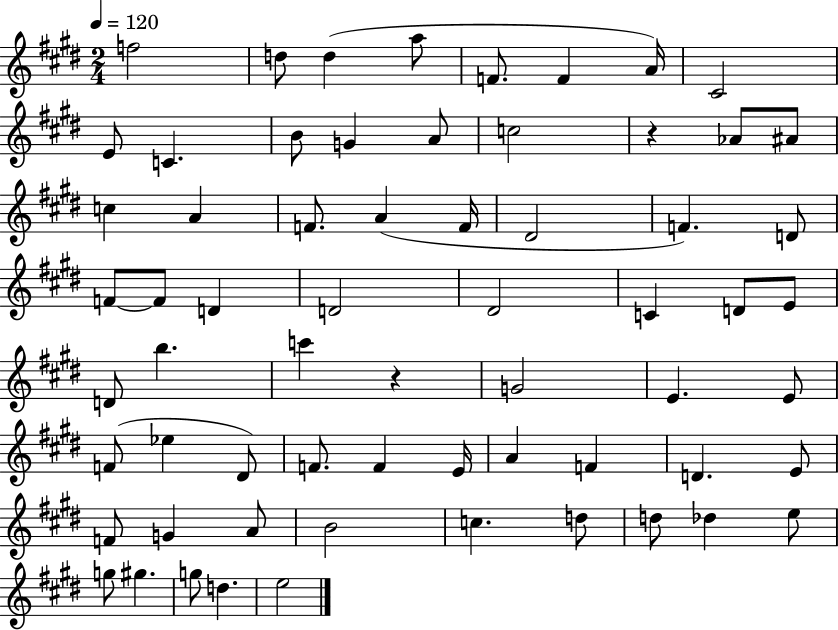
F5/h D5/e D5/q A5/e F4/e. F4/q A4/s C#4/h E4/e C4/q. B4/e G4/q A4/e C5/h R/q Ab4/e A#4/e C5/q A4/q F4/e. A4/q F4/s D#4/h F4/q. D4/e F4/e F4/e D4/q D4/h D#4/h C4/q D4/e E4/e D4/e B5/q. C6/q R/q G4/h E4/q. E4/e F4/e Eb5/q D#4/e F4/e. F4/q E4/s A4/q F4/q D4/q. E4/e F4/e G4/q A4/e B4/h C5/q. D5/e D5/e Db5/q E5/e G5/e G#5/q. G5/e D5/q. E5/h